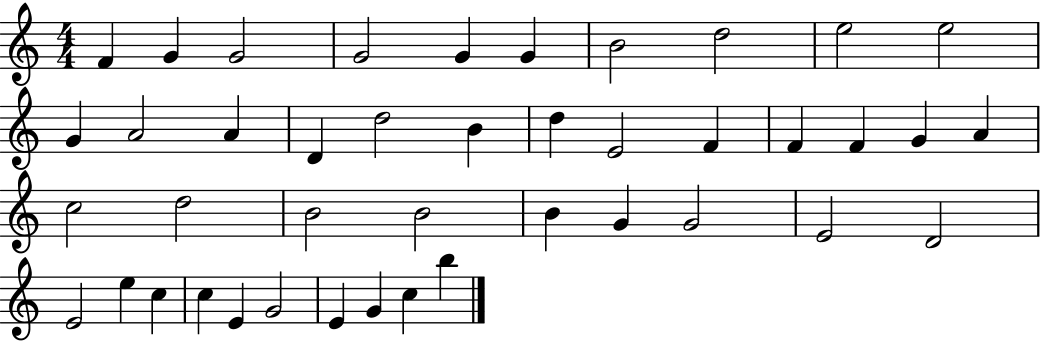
{
  \clef treble
  \numericTimeSignature
  \time 4/4
  \key c \major
  f'4 g'4 g'2 | g'2 g'4 g'4 | b'2 d''2 | e''2 e''2 | \break g'4 a'2 a'4 | d'4 d''2 b'4 | d''4 e'2 f'4 | f'4 f'4 g'4 a'4 | \break c''2 d''2 | b'2 b'2 | b'4 g'4 g'2 | e'2 d'2 | \break e'2 e''4 c''4 | c''4 e'4 g'2 | e'4 g'4 c''4 b''4 | \bar "|."
}